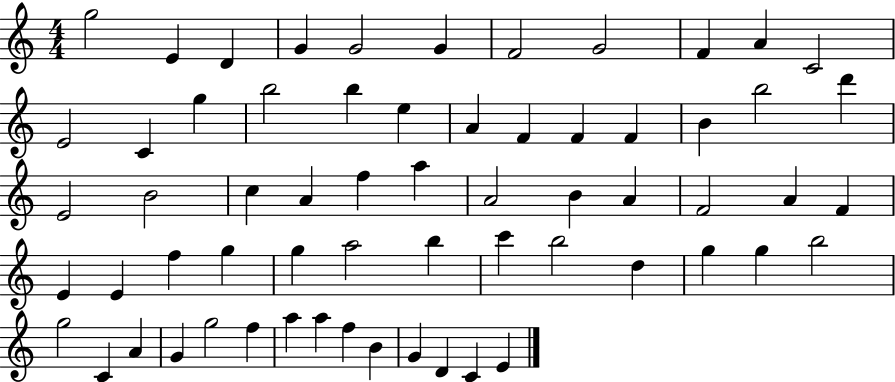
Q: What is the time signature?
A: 4/4